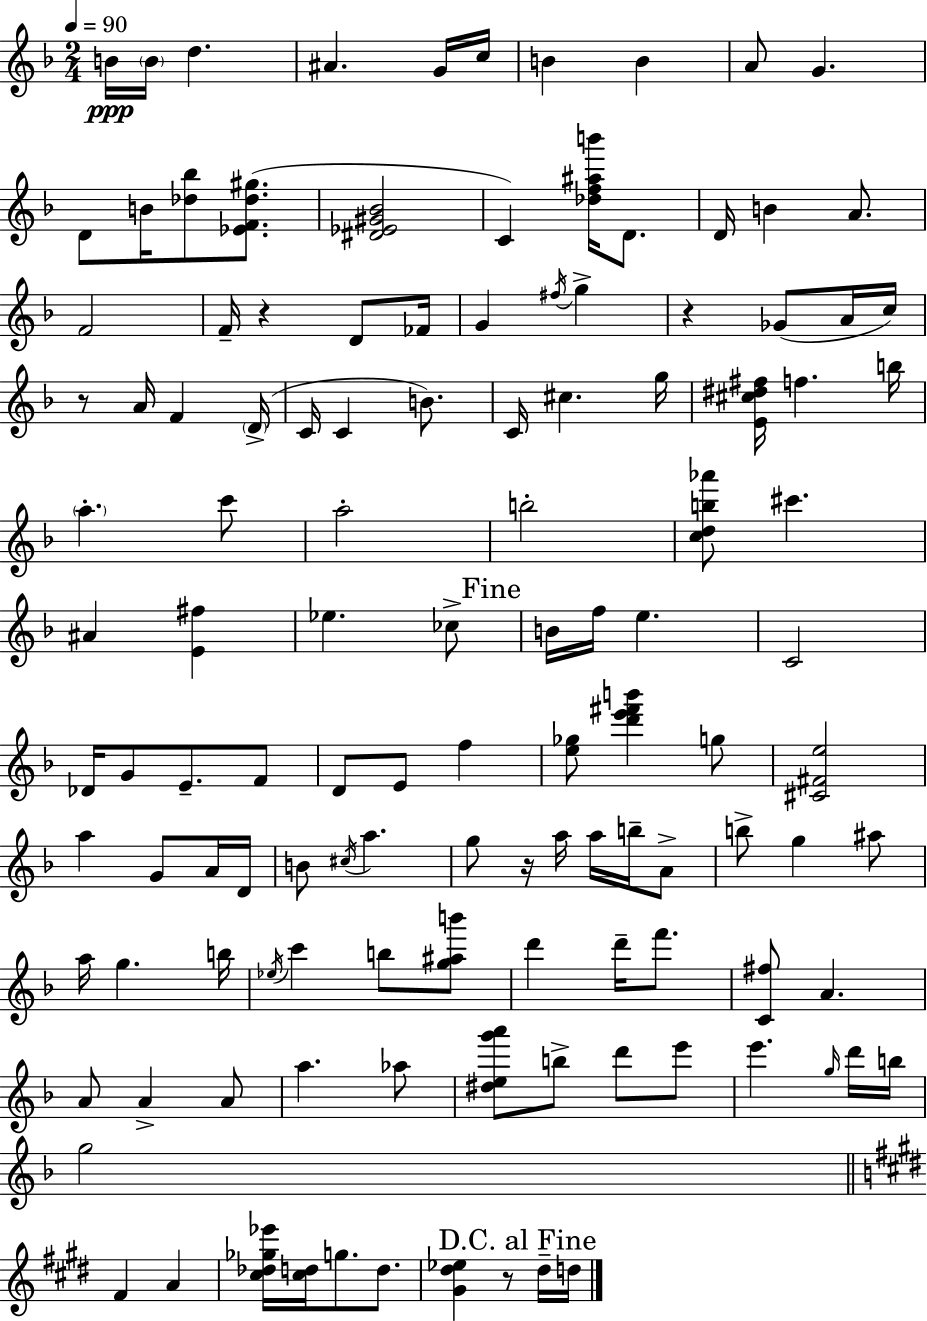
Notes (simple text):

B4/s B4/s D5/q. A#4/q. G4/s C5/s B4/q B4/q A4/e G4/q. D4/e B4/s [Db5,Bb5]/e [Eb4,F4,Db5,G#5]/e. [D#4,Eb4,G#4,Bb4]/h C4/q [Db5,F5,A#5,B6]/s D4/e. D4/s B4/q A4/e. F4/h F4/s R/q D4/e Fb4/s G4/q {F#5/s} G5/q R/q Gb4/e A4/s C5/s R/e A4/s F4/q D4/s C4/s C4/q B4/e. C4/s C#5/q. G5/s [E4,C#5,D#5,F#5]/s F5/q. B5/s A5/q. C6/e A5/h B5/h [C5,D5,B5,Ab6]/e C#6/q. A#4/q [E4,F#5]/q Eb5/q. Cb5/e B4/s F5/s E5/q. C4/h Db4/s G4/e E4/e. F4/e D4/e E4/e F5/q [E5,Gb5]/e [D6,E6,F#6,B6]/q G5/e [C#4,F#4,E5]/h A5/q G4/e A4/s D4/s B4/e {C#5/s} A5/q. G5/e R/s A5/s A5/s B5/s A4/e B5/e G5/q A#5/e A5/s G5/q. B5/s {Eb5/s} C6/q B5/e [G5,A#5,B6]/e D6/q D6/s F6/e. [C4,F#5]/e A4/q. A4/e A4/q A4/e A5/q. Ab5/e [D#5,E5,G6,A6]/e B5/e D6/e E6/e E6/q. {G5/s} D6/s B5/s G5/h F#4/q A4/q [C#5,Db5,Gb5,Eb6]/s [C#5,D5]/s G5/e. D5/e. [G#4,D#5,Eb5]/q R/e D#5/s D5/s